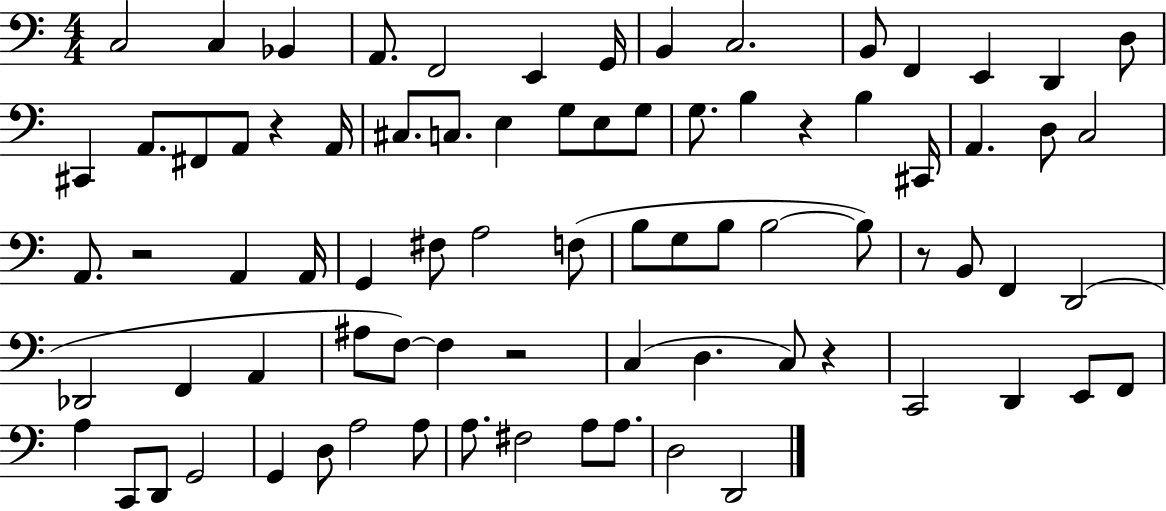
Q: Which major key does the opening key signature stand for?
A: C major